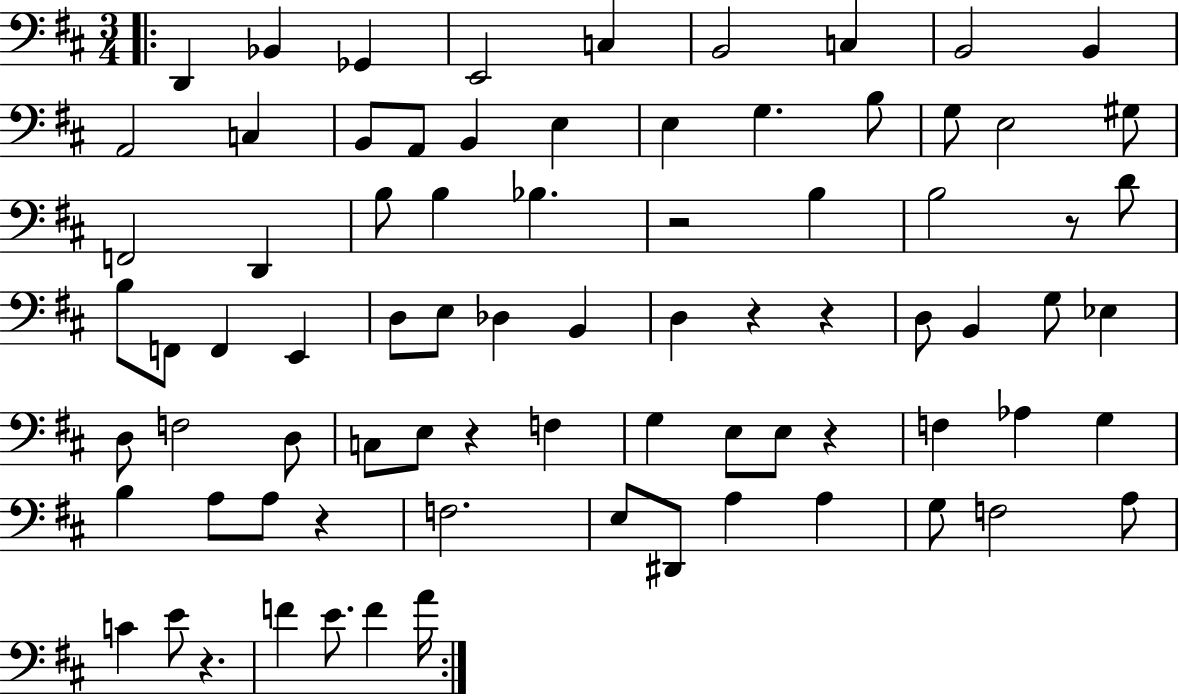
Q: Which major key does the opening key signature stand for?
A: D major